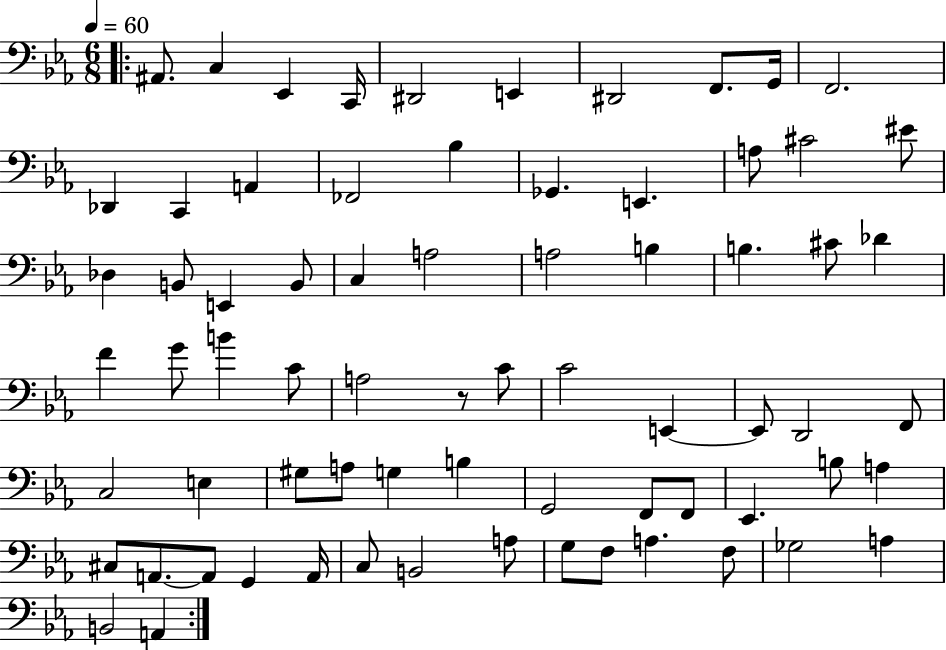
{
  \clef bass
  \numericTimeSignature
  \time 6/8
  \key ees \major
  \tempo 4 = 60
  \repeat volta 2 { \bar ".|:" ais,8. c4 ees,4 c,16 | dis,2 e,4 | dis,2 f,8. g,16 | f,2. | \break des,4 c,4 a,4 | fes,2 bes4 | ges,4. e,4. | a8 cis'2 eis'8 | \break des4 b,8 e,4 b,8 | c4 a2 | a2 b4 | b4. cis'8 des'4 | \break f'4 g'8 b'4 c'8 | a2 r8 c'8 | c'2 e,4~ | e,8 d,2 f,8 | \break c2 e4 | gis8 a8 g4 b4 | g,2 f,8 f,8 | ees,4. b8 a4 | \break cis8 a,8.~ a,8 g,4 a,16 | c8 b,2 a8 | g8 f8 a4. f8 | ges2 a4 | \break b,2 a,4 | }
}